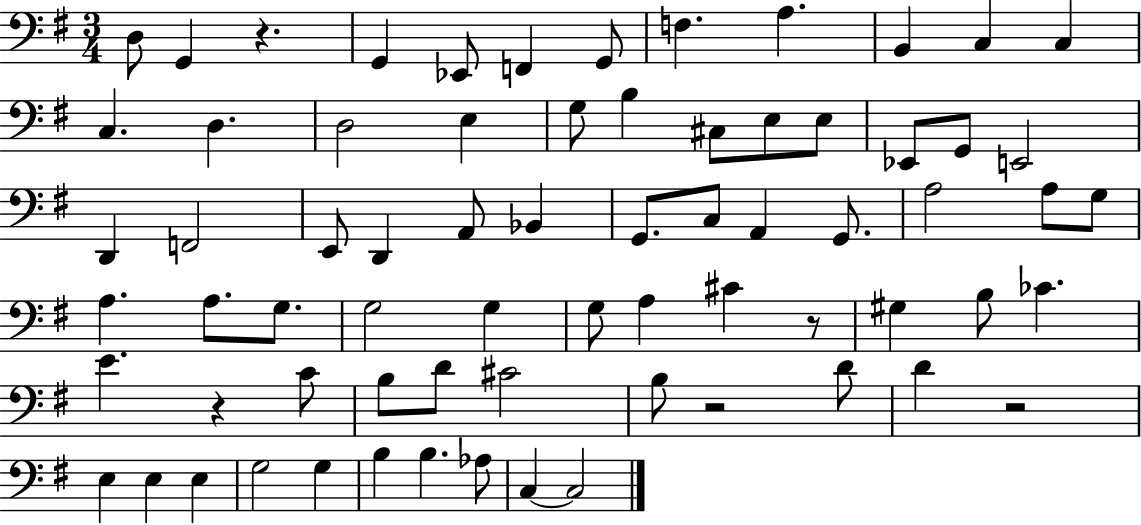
X:1
T:
M:3/4
L:1/8
K:G clef=bass
D, G,,2 z3 | G,,2 _E,, =F,,2 G,, | =F,3 A,3 | B,,2 C,2 C,2 |
C,3 D,3 | D,4 E,2 | G, B,2 ^C, E, E, | _E,, G,, =E,,4 |
D,,2 =F,,4 | E,, D,,2 A,, _B,,2 | G,,3/2 C, A,,2 G,,3/2 | A,4 A, G, |
A,3 A,3/2 G,3/2 | G,4 G,2 | G, A,2 ^C2 z | ^G,2 B, _C3 |
E3 z2 C | B, D ^C4 | B, z4 D | D2 z4 |
E,2 E,2 E,2 | G,4 G,2 | B,2 B,3 _A, | C,2- C,4 |]